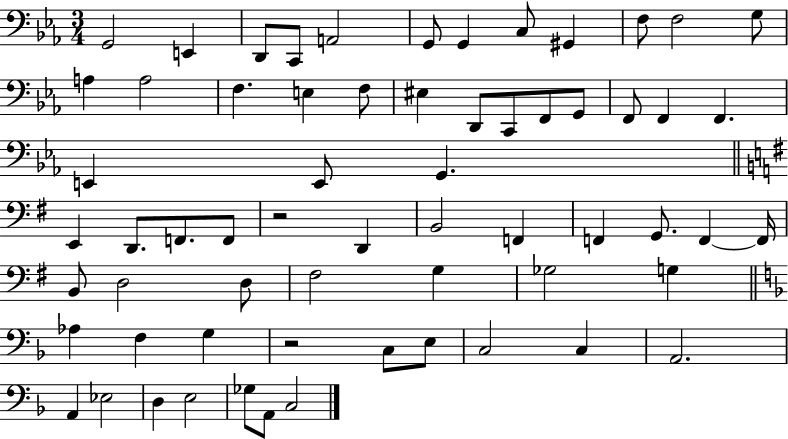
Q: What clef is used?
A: bass